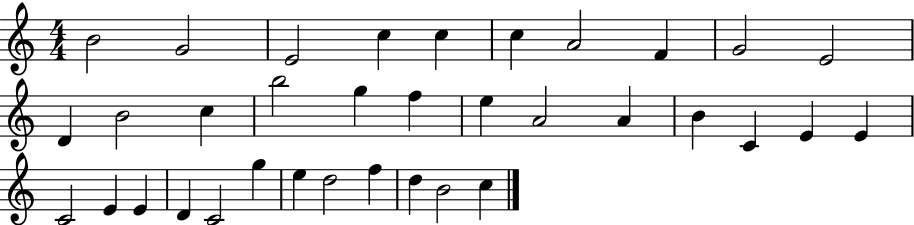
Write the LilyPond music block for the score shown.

{
  \clef treble
  \numericTimeSignature
  \time 4/4
  \key c \major
  b'2 g'2 | e'2 c''4 c''4 | c''4 a'2 f'4 | g'2 e'2 | \break d'4 b'2 c''4 | b''2 g''4 f''4 | e''4 a'2 a'4 | b'4 c'4 e'4 e'4 | \break c'2 e'4 e'4 | d'4 c'2 g''4 | e''4 d''2 f''4 | d''4 b'2 c''4 | \break \bar "|."
}